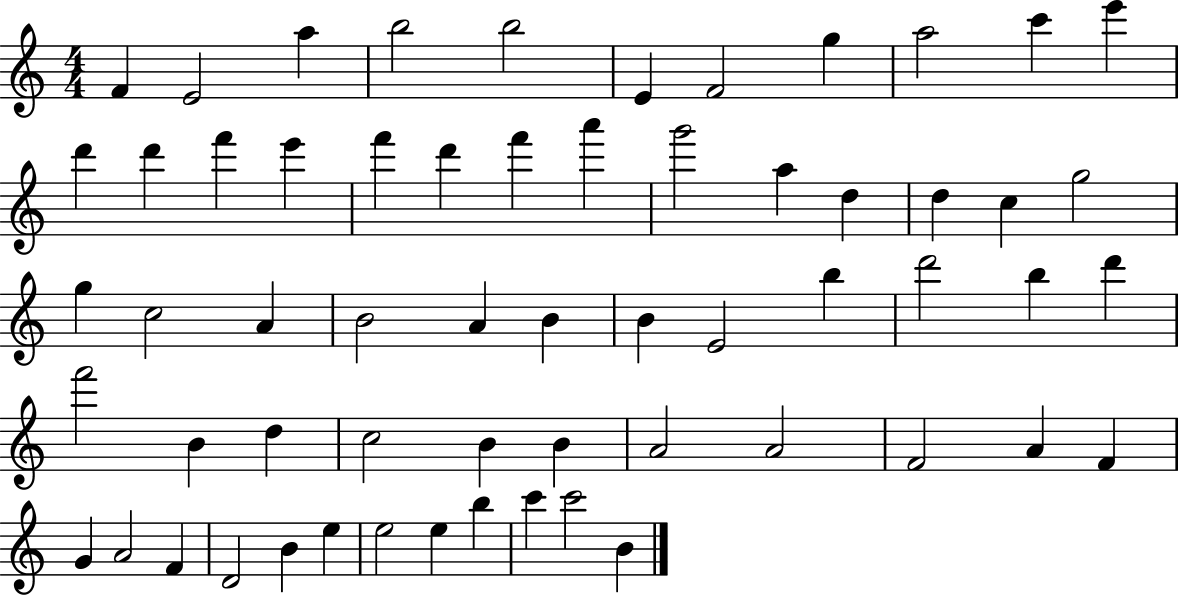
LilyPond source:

{
  \clef treble
  \numericTimeSignature
  \time 4/4
  \key c \major
  f'4 e'2 a''4 | b''2 b''2 | e'4 f'2 g''4 | a''2 c'''4 e'''4 | \break d'''4 d'''4 f'''4 e'''4 | f'''4 d'''4 f'''4 a'''4 | g'''2 a''4 d''4 | d''4 c''4 g''2 | \break g''4 c''2 a'4 | b'2 a'4 b'4 | b'4 e'2 b''4 | d'''2 b''4 d'''4 | \break f'''2 b'4 d''4 | c''2 b'4 b'4 | a'2 a'2 | f'2 a'4 f'4 | \break g'4 a'2 f'4 | d'2 b'4 e''4 | e''2 e''4 b''4 | c'''4 c'''2 b'4 | \break \bar "|."
}